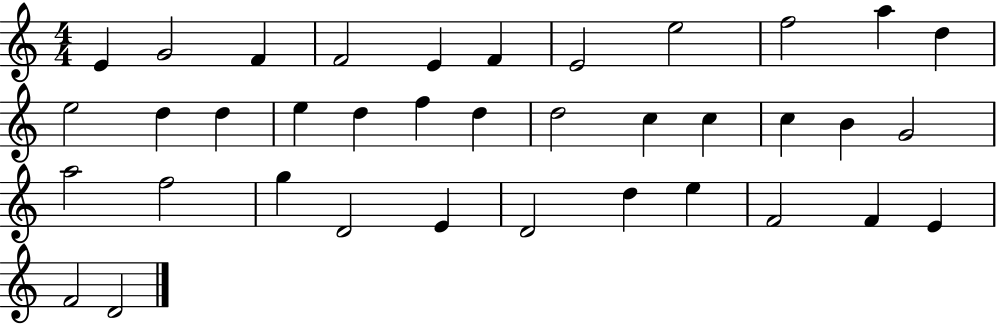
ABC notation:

X:1
T:
M:4/4
L:1/8
K:C
E2 G4 F2 | F4 E2 F2 | E4 e4 | f4 a2 d2 |
e4 d2 d2 | e2 d2 f2 d2 | d4 c2 c2 | c2 B2 G4 |
a4 f4 | g2 D4 E2 | D4 d2 e2 | F4 F2 E2 |
F4 D4 |]